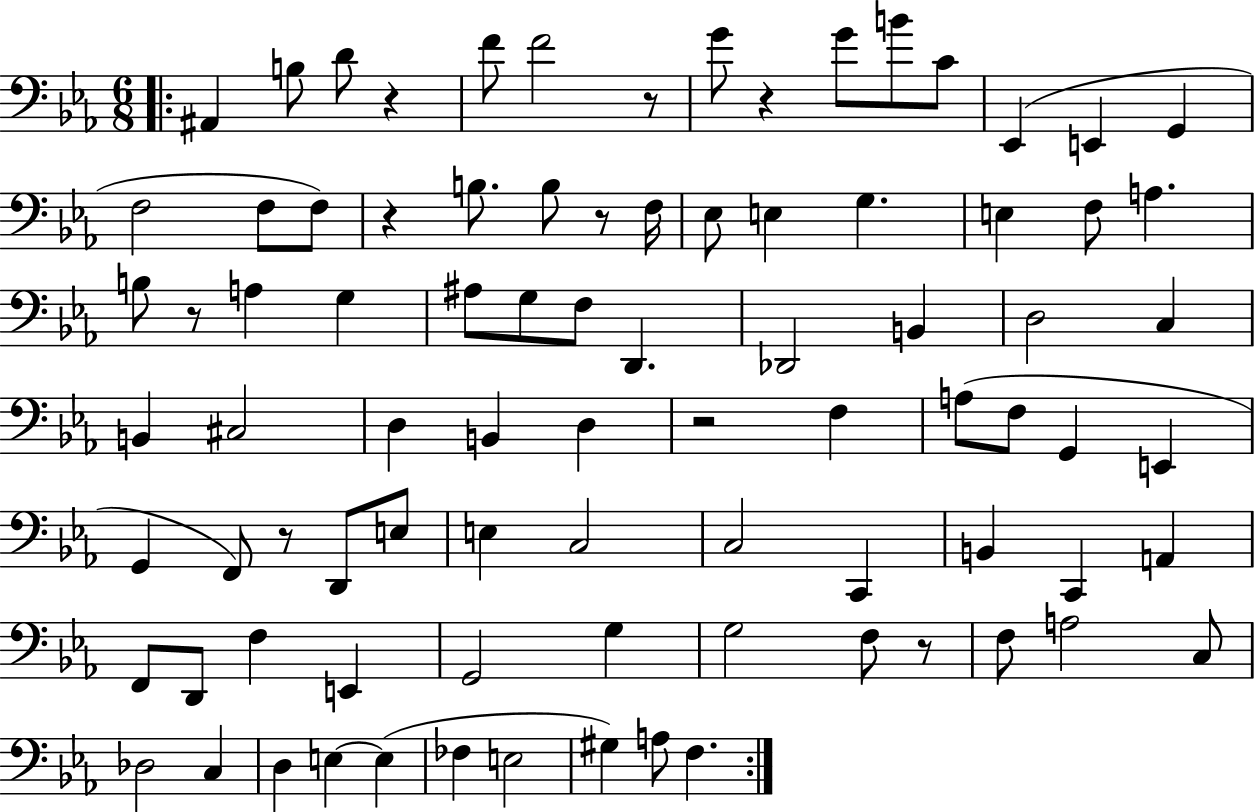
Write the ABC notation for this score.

X:1
T:
M:6/8
L:1/8
K:Eb clef=bass
|: ^A,,2 =B, D z2 | F F4 z | G z2 G =B C | (E,,2 =E,,2 G,,2 |
F,4 F, F,) | z2 =B,3/2 =B, z F,/2 | E, =E,2 G,3 | =E,2 F, =A,3 |
=B, z =A,2 G,2 | ^A, G, F, D,,3 | _D,,4 =B,,2 | D,4 C,2 |
=B,,2 ^C,4 | D,2 =B,,2 D,2 | z4 F,2 | (=A, F, G,,2 =E,,2 |
G,,2 F,,) z D,, =E, | =E,2 C,4 | C,4 C,,2 | =B,,2 C,,2 =A,,2 |
F,, D,, F,2 =E,,2 | G,,4 G,2 | G,4 F, z | F, =A,4 C, |
_D,4 C,2 | D,2 =E,2- (=E,2 | _F,2 =E,4 | ^G,2) =A, F,3 :|